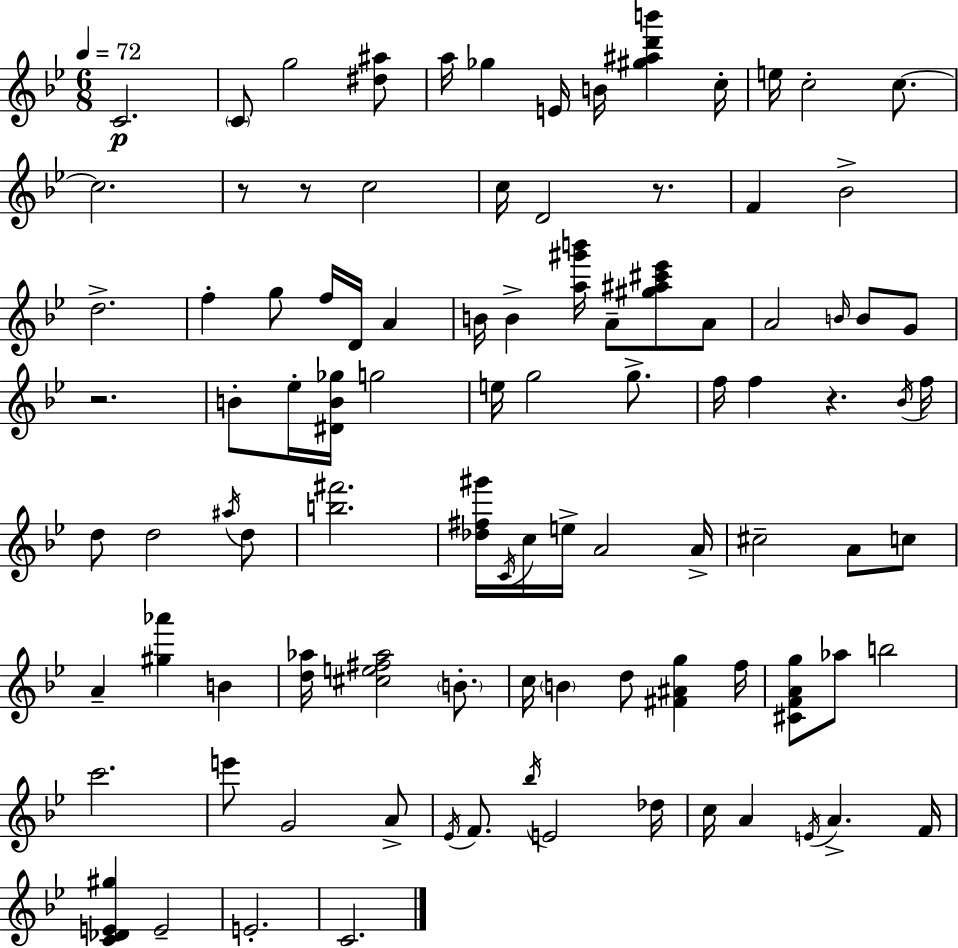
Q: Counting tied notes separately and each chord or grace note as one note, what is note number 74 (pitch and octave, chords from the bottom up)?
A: B5